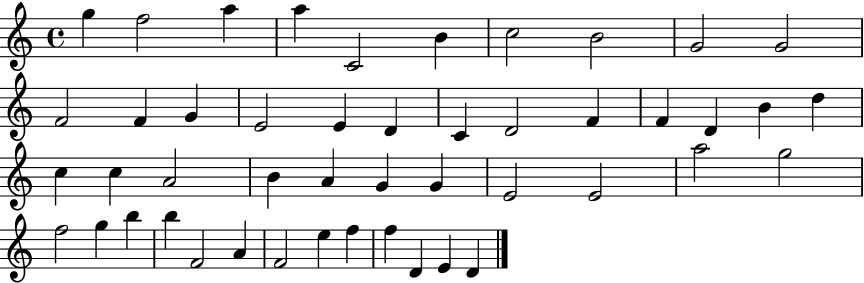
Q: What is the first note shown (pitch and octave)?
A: G5